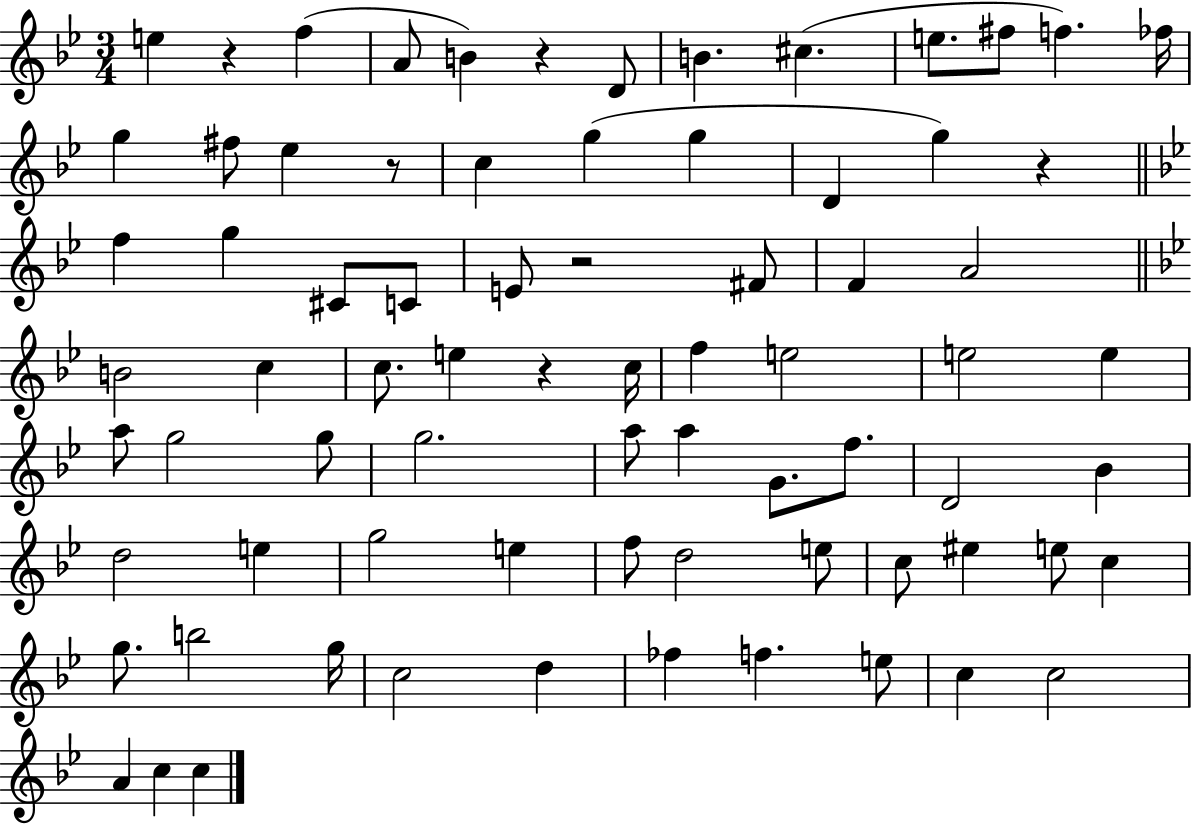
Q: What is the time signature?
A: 3/4